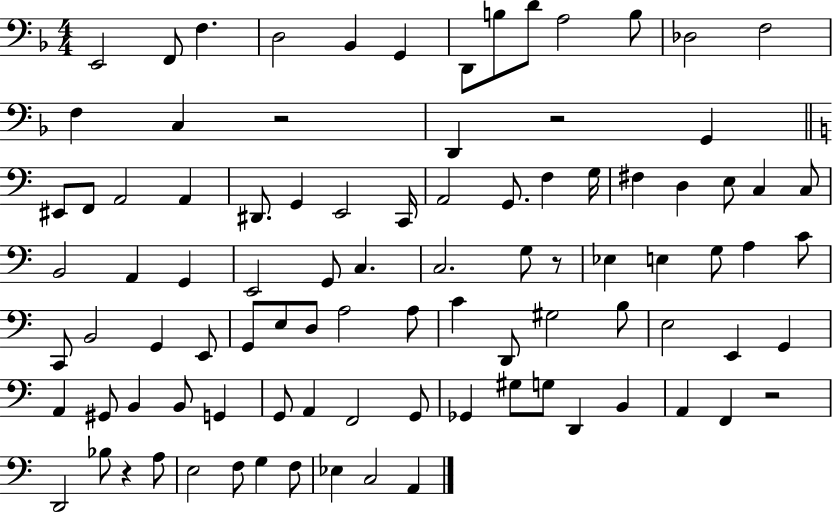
X:1
T:
M:4/4
L:1/8
K:F clef=bass
E,,4 F,, F,3 | D,4 B,,2 G,,2 | D,, =B, D A,4 =B, | _D,4 F,4 |
F,2 C,2 z4 | D,,2 z4 G,,2 ||
K:C clef=bass
^E,, F,, A,,4 A,,2 | ^D,,3/2 G,,2 E,,4 C,,/2 | A,,4 G,,3/2 F,2 G,/2 | ^F,2 D,2 E, C,2 C, |
B,,4 A,,2 G,,2 | E,,4 G,, C,3 | C,6 G, z | _E,2 =E,2 G, A,2 C |
C,, B,,4 G,,2 E,, | G,, E, D, A,4 A, | C2 D,, ^G,4 B, | E,4 E,,2 G,,2 |
A,,2 ^G,, B,,2 B,, =G,,2 | G,, A,,2 F,,4 G,, | _G,,2 ^G, =G, D,,2 B,,2 | A,,2 F,,2 z4 |
D,,4 _B, z2 A, | E,4 F, G,2 F, | _E,2 C,4 A,,2 |]